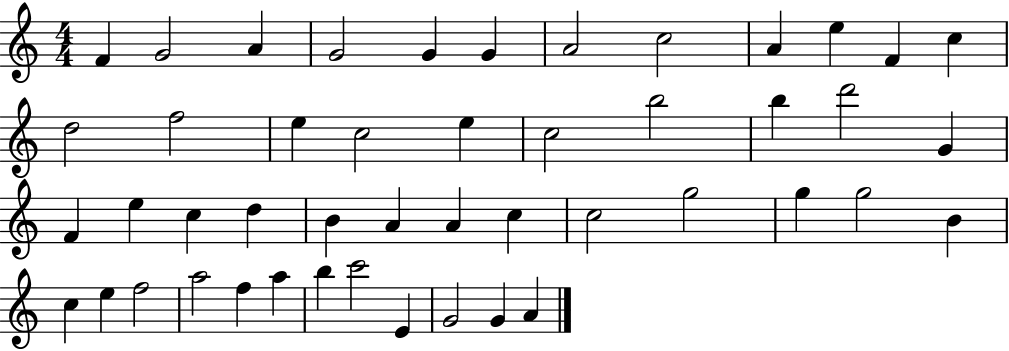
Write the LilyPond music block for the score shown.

{
  \clef treble
  \numericTimeSignature
  \time 4/4
  \key c \major
  f'4 g'2 a'4 | g'2 g'4 g'4 | a'2 c''2 | a'4 e''4 f'4 c''4 | \break d''2 f''2 | e''4 c''2 e''4 | c''2 b''2 | b''4 d'''2 g'4 | \break f'4 e''4 c''4 d''4 | b'4 a'4 a'4 c''4 | c''2 g''2 | g''4 g''2 b'4 | \break c''4 e''4 f''2 | a''2 f''4 a''4 | b''4 c'''2 e'4 | g'2 g'4 a'4 | \break \bar "|."
}